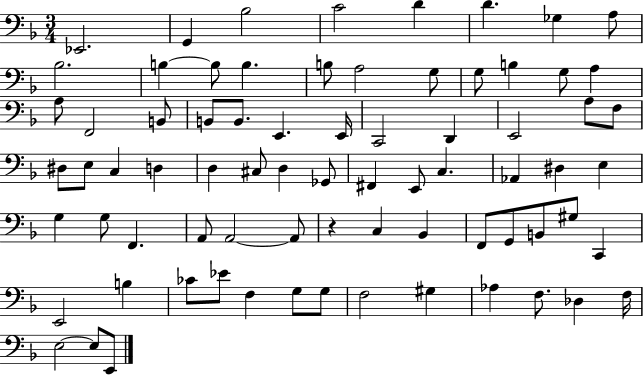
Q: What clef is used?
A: bass